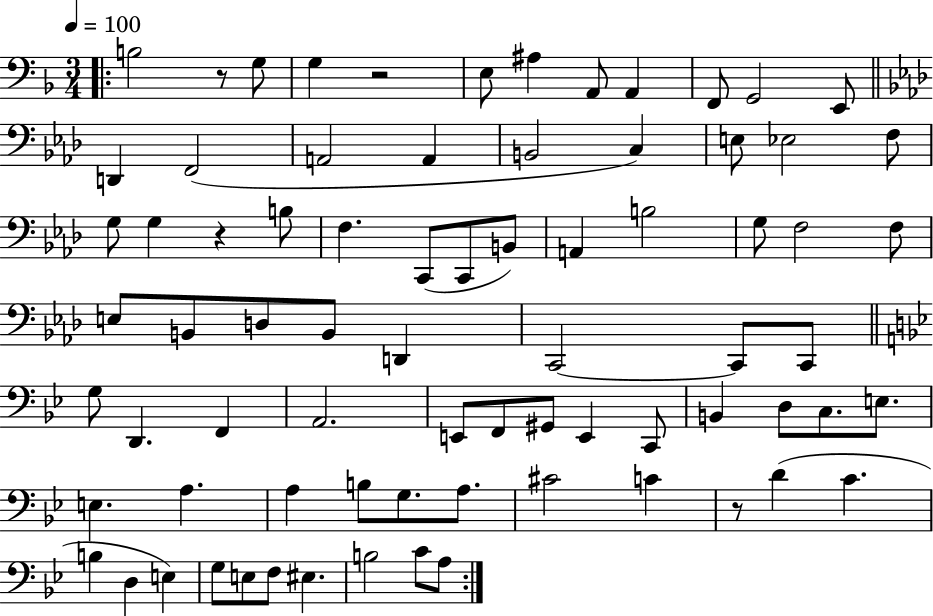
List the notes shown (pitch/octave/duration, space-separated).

B3/h R/e G3/e G3/q R/h E3/e A#3/q A2/e A2/q F2/e G2/h E2/e D2/q F2/h A2/h A2/q B2/h C3/q E3/e Eb3/h F3/e G3/e G3/q R/q B3/e F3/q. C2/e C2/e B2/e A2/q B3/h G3/e F3/h F3/e E3/e B2/e D3/e B2/e D2/q C2/h C2/e C2/e G3/e D2/q. F2/q A2/h. E2/e F2/e G#2/e E2/q C2/e B2/q D3/e C3/e. E3/e. E3/q. A3/q. A3/q B3/e G3/e. A3/e. C#4/h C4/q R/e D4/q C4/q. B3/q D3/q E3/q G3/e E3/e F3/e E#3/q. B3/h C4/e A3/e